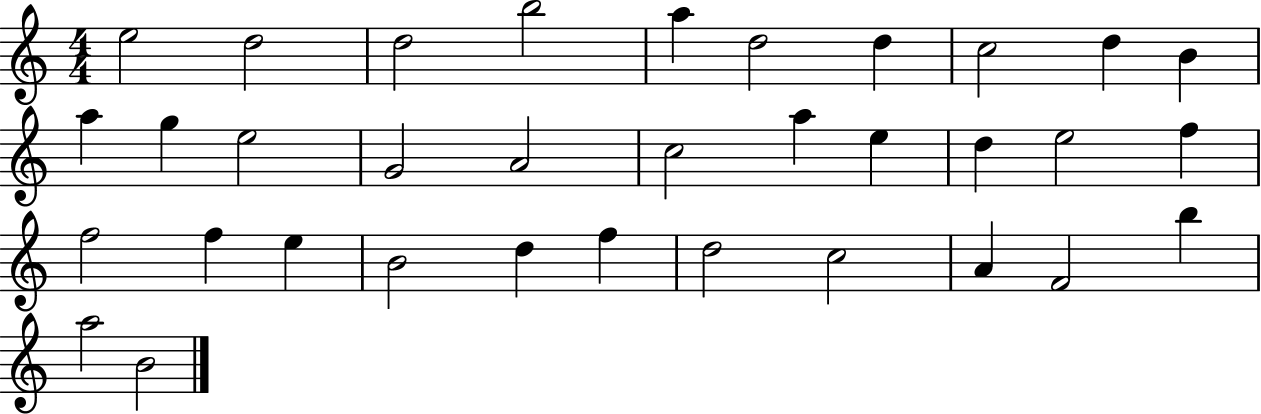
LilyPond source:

{
  \clef treble
  \numericTimeSignature
  \time 4/4
  \key c \major
  e''2 d''2 | d''2 b''2 | a''4 d''2 d''4 | c''2 d''4 b'4 | \break a''4 g''4 e''2 | g'2 a'2 | c''2 a''4 e''4 | d''4 e''2 f''4 | \break f''2 f''4 e''4 | b'2 d''4 f''4 | d''2 c''2 | a'4 f'2 b''4 | \break a''2 b'2 | \bar "|."
}